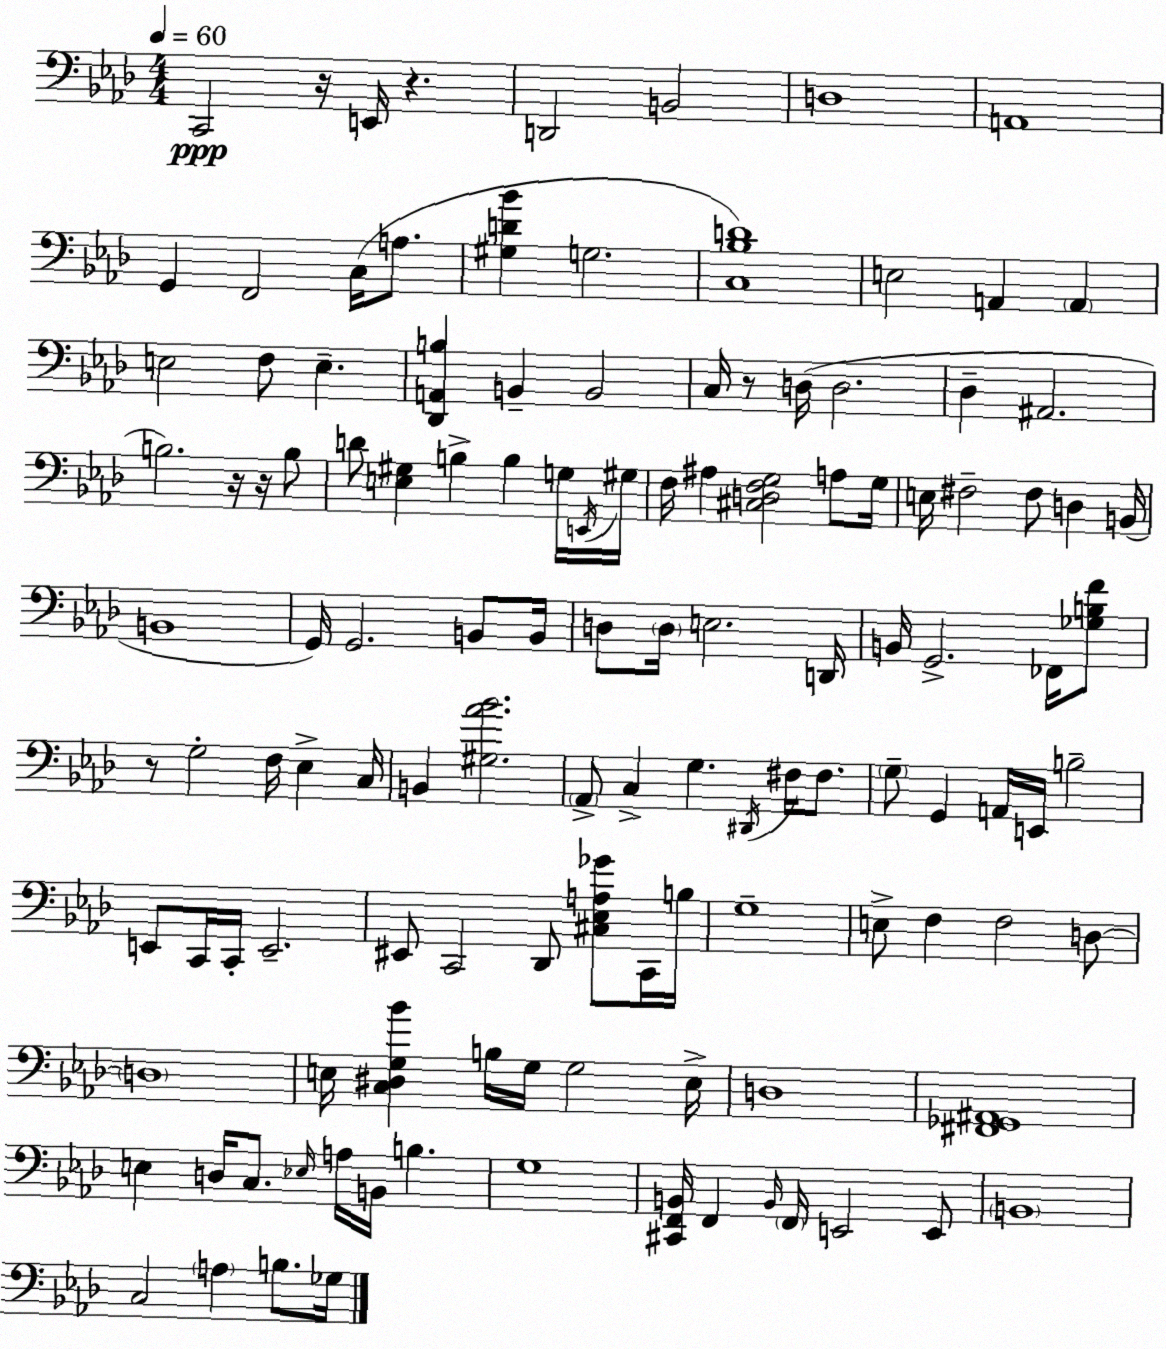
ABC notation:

X:1
T:
M:4/4
L:1/8
Q:1/4=60
K:Fm clef=bass
!ppp!C,,4 z/2 =E,,/2 z3 | =D,,4 =B,,4 | =D,8 | =A,,8 |
G,,2 F,,4 (C,/2 =A,3/2 | [^G,=DB]2 =G,6 | [C,B,=D]8) | =E,4 =A,,2 =A,,2 |
=E,4 F, !tenuto!=E,3 | [D,,=A,,=B,]2 !tenuto!=B,,2 =B,,4 | C,/2 z (=D,/2 =D,6 | !tenuto!D,2 ^A,,6 |
=B,6) z/2 z/2 =B, | =D [=E,^G,]2 !accent!=B,2 =B,2 =G,/2 {/=E,,/2} ^G,/2 | F,/2 ^A,2 [^C,=D,F,G,]4 =A, G,/2 | =E,/2 !tenuto!^F,4 ^F, =D,2 (=B,,/2 |
=B,,8 | G,,/2) G,,6 =B,, =B,,/2 | =D, =D,/2 =E,6 =D,,/2 | =B,,/2 !accent!G,,6 _F,,/2 [_G,=B,=F] |
z .G,4 F,/2 !accent!E,2 C,/2 | =B,,2 [^G,A_B]6 | !accent!A,, !accent!C,2 G,3 {/^D,,/2} ^F,/2 ^F,3/2 | !tenuto!G, G,,2 =A,,/2 =E,,/2 !tenuto!=B,4 |
=E,, C,,/2 .C,,/2 !tenuto!=E,,6 | ^E,, C,,4 D,, [^C,_E,=A,_G] =C,,/2 =B,/2 | !tenuto!G,8 | !accent!=E, F,2 F,4 =D,- |
=D,8 | =E,/2 [C,^D,G,B]2 =B,/2 G,/2 G,4 !accent!=E,/2 | =D,8 | [^F,,_G,,^A,,]8 |
=E,2 =D,/2 C,3/2 {_E,/2} =A,/2 =B,,/2 =B,3 | G,8 | [^C,,F,,=B,,]/2 F,,2 {=B,,/2} F,,/2 =E,,4 =E,, | =B,,8 |
C,4 =A,2 =B,3/2 _G,/2 |]